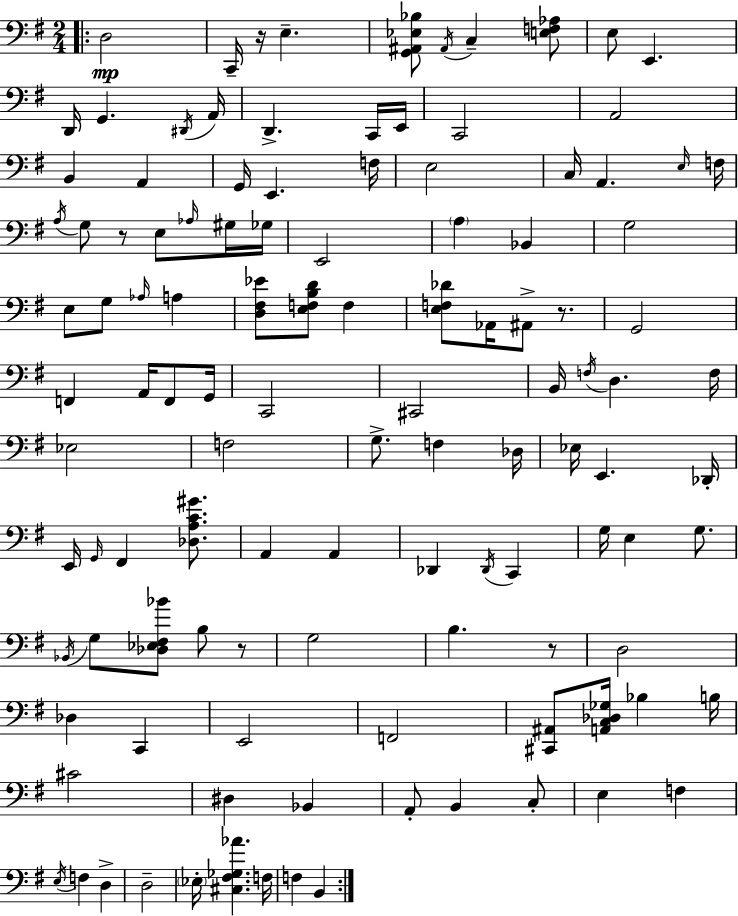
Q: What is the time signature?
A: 2/4